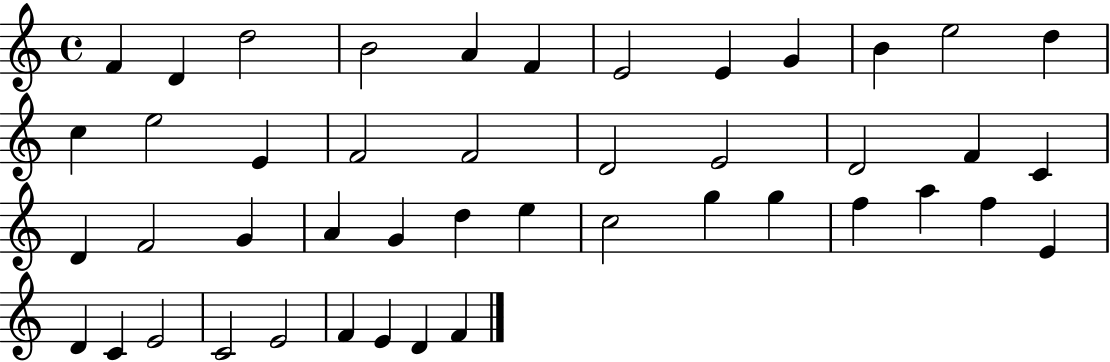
{
  \clef treble
  \time 4/4
  \defaultTimeSignature
  \key c \major
  f'4 d'4 d''2 | b'2 a'4 f'4 | e'2 e'4 g'4 | b'4 e''2 d''4 | \break c''4 e''2 e'4 | f'2 f'2 | d'2 e'2 | d'2 f'4 c'4 | \break d'4 f'2 g'4 | a'4 g'4 d''4 e''4 | c''2 g''4 g''4 | f''4 a''4 f''4 e'4 | \break d'4 c'4 e'2 | c'2 e'2 | f'4 e'4 d'4 f'4 | \bar "|."
}